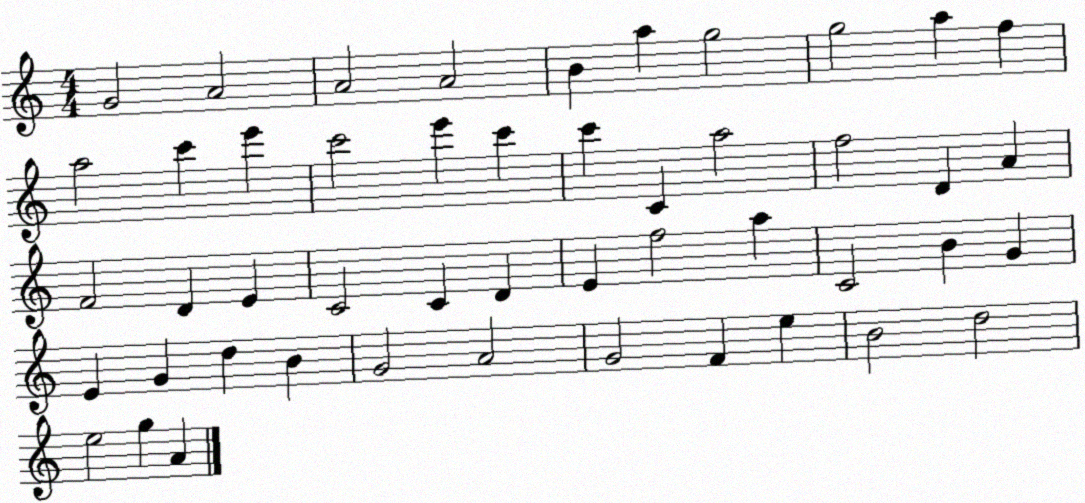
X:1
T:
M:4/4
L:1/8
K:C
G4 A4 | A4 A4 | B2 a2 g4 | g4 a2 f2 |
a4 c'2 e'2 | c'4 e'2 c'2 | c'2 C2 a4 | f4 D2 A2 |
F4 D2 E2 | C4 C2 D2 | E2 f4 a2 | C4 B2 G2 |
E2 G2 d2 B2 | G4 A4 | G4 F2 e2 | B4 d4 |
e4 g2 A2 |]